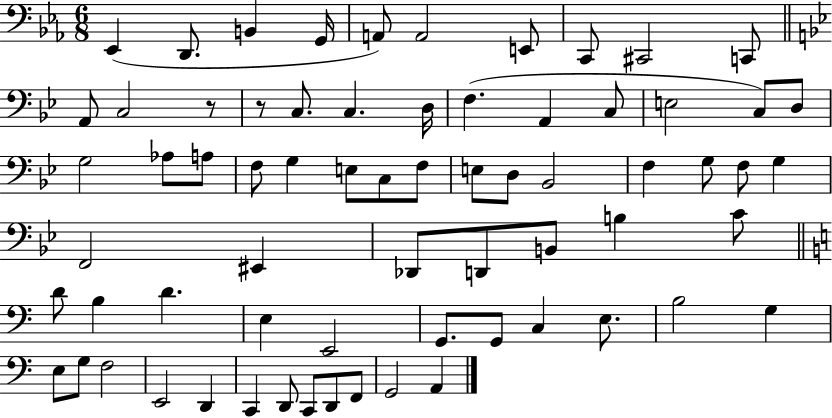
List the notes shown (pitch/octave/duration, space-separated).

Eb2/q D2/e. B2/q G2/s A2/e A2/h E2/e C2/e C#2/h C2/e A2/e C3/h R/e R/e C3/e. C3/q. D3/s F3/q. A2/q C3/e E3/h C3/e D3/e G3/h Ab3/e A3/e F3/e G3/q E3/e C3/e F3/e E3/e D3/e Bb2/h F3/q G3/e F3/e G3/q F2/h E#2/q Db2/e D2/e B2/e B3/q C4/e D4/e B3/q D4/q. E3/q E2/h G2/e. G2/e C3/q E3/e. B3/h G3/q E3/e G3/e F3/h E2/h D2/q C2/q D2/e C2/e D2/e F2/e G2/h A2/q